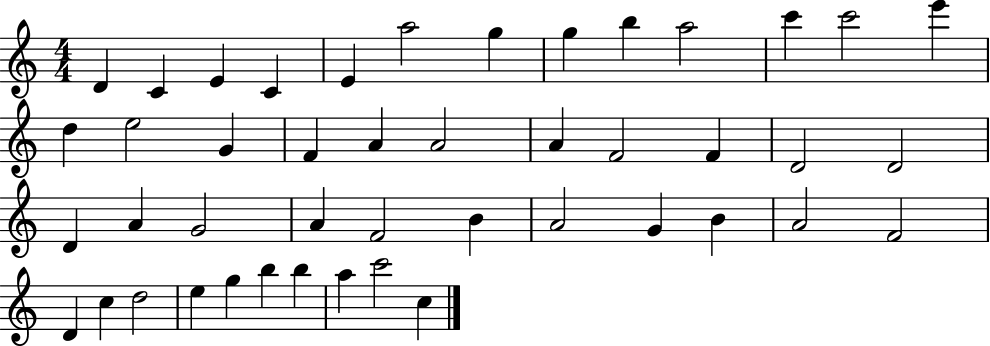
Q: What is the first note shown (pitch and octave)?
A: D4